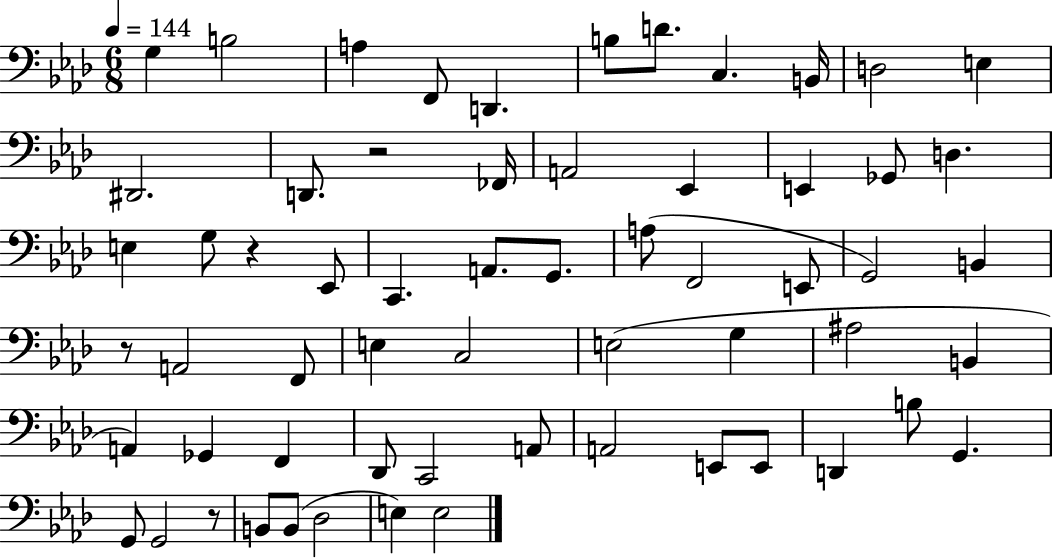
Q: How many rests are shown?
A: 4